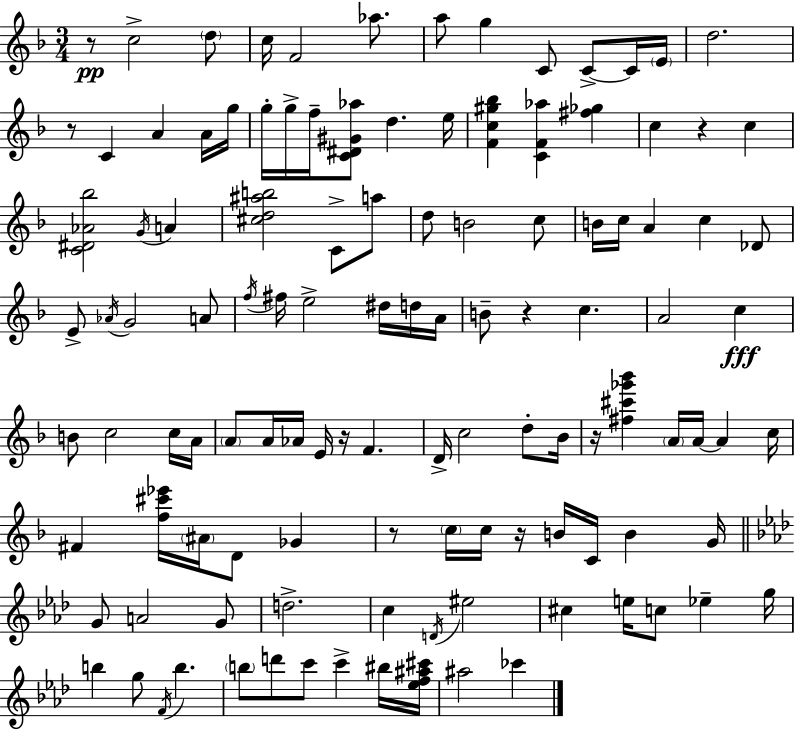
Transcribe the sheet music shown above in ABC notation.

X:1
T:
M:3/4
L:1/8
K:Dm
!pp!z !accent!c4 d | c/2 F4 _a3/2 | a g2 C !accent!C- C/2 E/2 | d6 |
z C2 A2 A/2 g/2 | .g/2 !accent!g/2 !tenuto!f/2 [C^D^G_a] =d3 e/2 | [Fc^gb]2 [CF_a]2 [^f_g]2 | c2 z2 c2 |
[C^D_Ab]4 {/G/2} =A2 | [^cd^a=b]4 !accent!=C =a | d =B4 c | =B/2 c/2 A2 c2 _D |
!accent!E {/_A/2} G4 =A | {/f/2} ^f/2 !accent!e4 ^d/2 =d/2 A/2 | !tenuto!=B z2 c3 | A4 !fff!c2 |
=B c4 c/2 A/2 | A A/2 _A/2 E/2 z/2 F3 | !accent!D/2 c4 .d B/2 | z/2 [^f^c'_g'b']2 A/2 A/2- A2 =c/2 |
^F2 [=f^c'_e']/2 ^A/2 D _G2 | z c/2 c/2 z/2 =B/2 C/2 =B2 G/2 ||
K:Fm
G =A4 G | !accent!=d6 | c2 {/=D/2} ^e4 | ^c2 =e/2 =c !tenuto!_e2 g/2 |
=b2 g {/F/2} =b3 | =b =d' c' !accent!c'2 ^b/2 [ef^a^c']/2 | ^a4 _c'2 |]